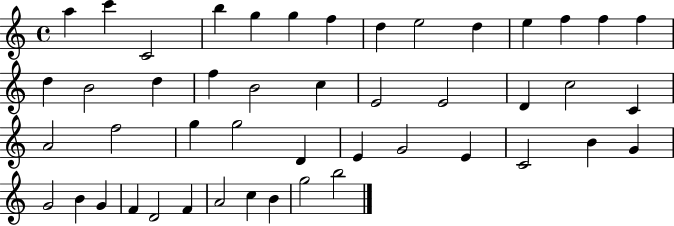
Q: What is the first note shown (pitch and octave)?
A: A5